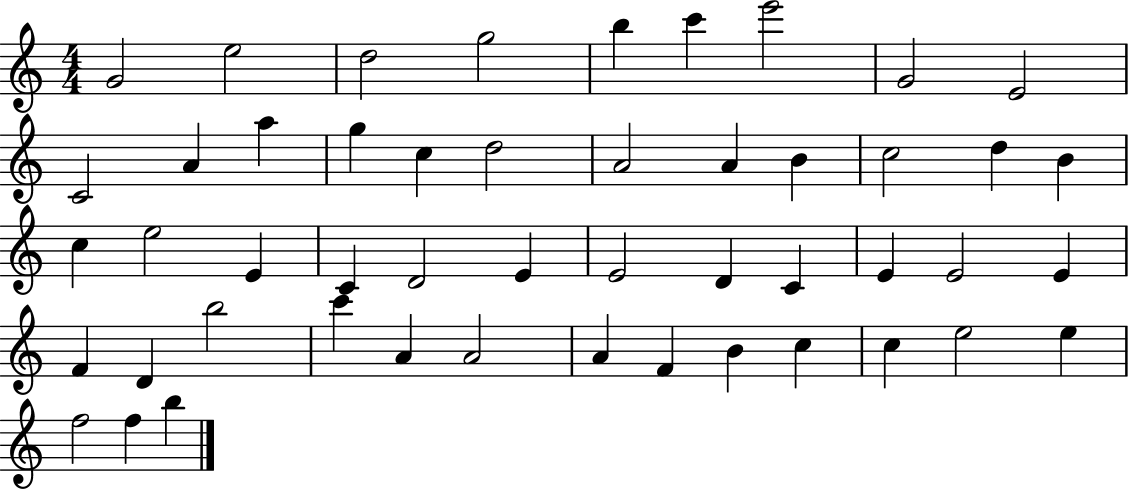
X:1
T:
M:4/4
L:1/8
K:C
G4 e4 | d4 g4 | b2 c'2 e'4 | G4 E4 |
C4 A2 a2 | g2 c2 d4 | A4 A2 B2 | c4 d2 B2 |
c2 e4 E2 | C2 D4 E2 | E4 D2 C2 | E2 E4 E2 |
F2 D2 b4 | c'2 A2 A4 | A2 F2 B2 c2 | c2 e4 e2 |
f4 f2 b2 |]